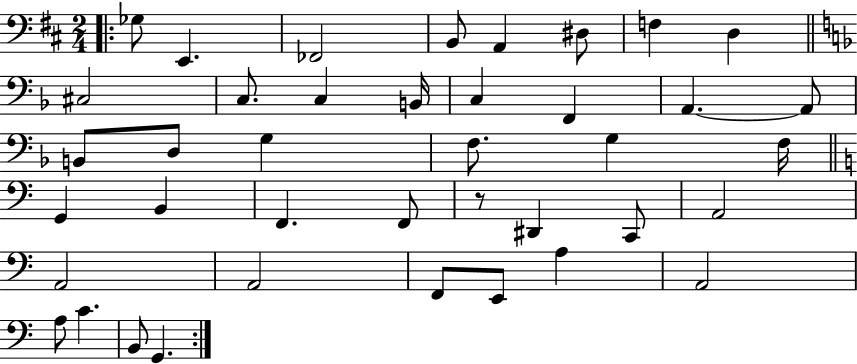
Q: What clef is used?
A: bass